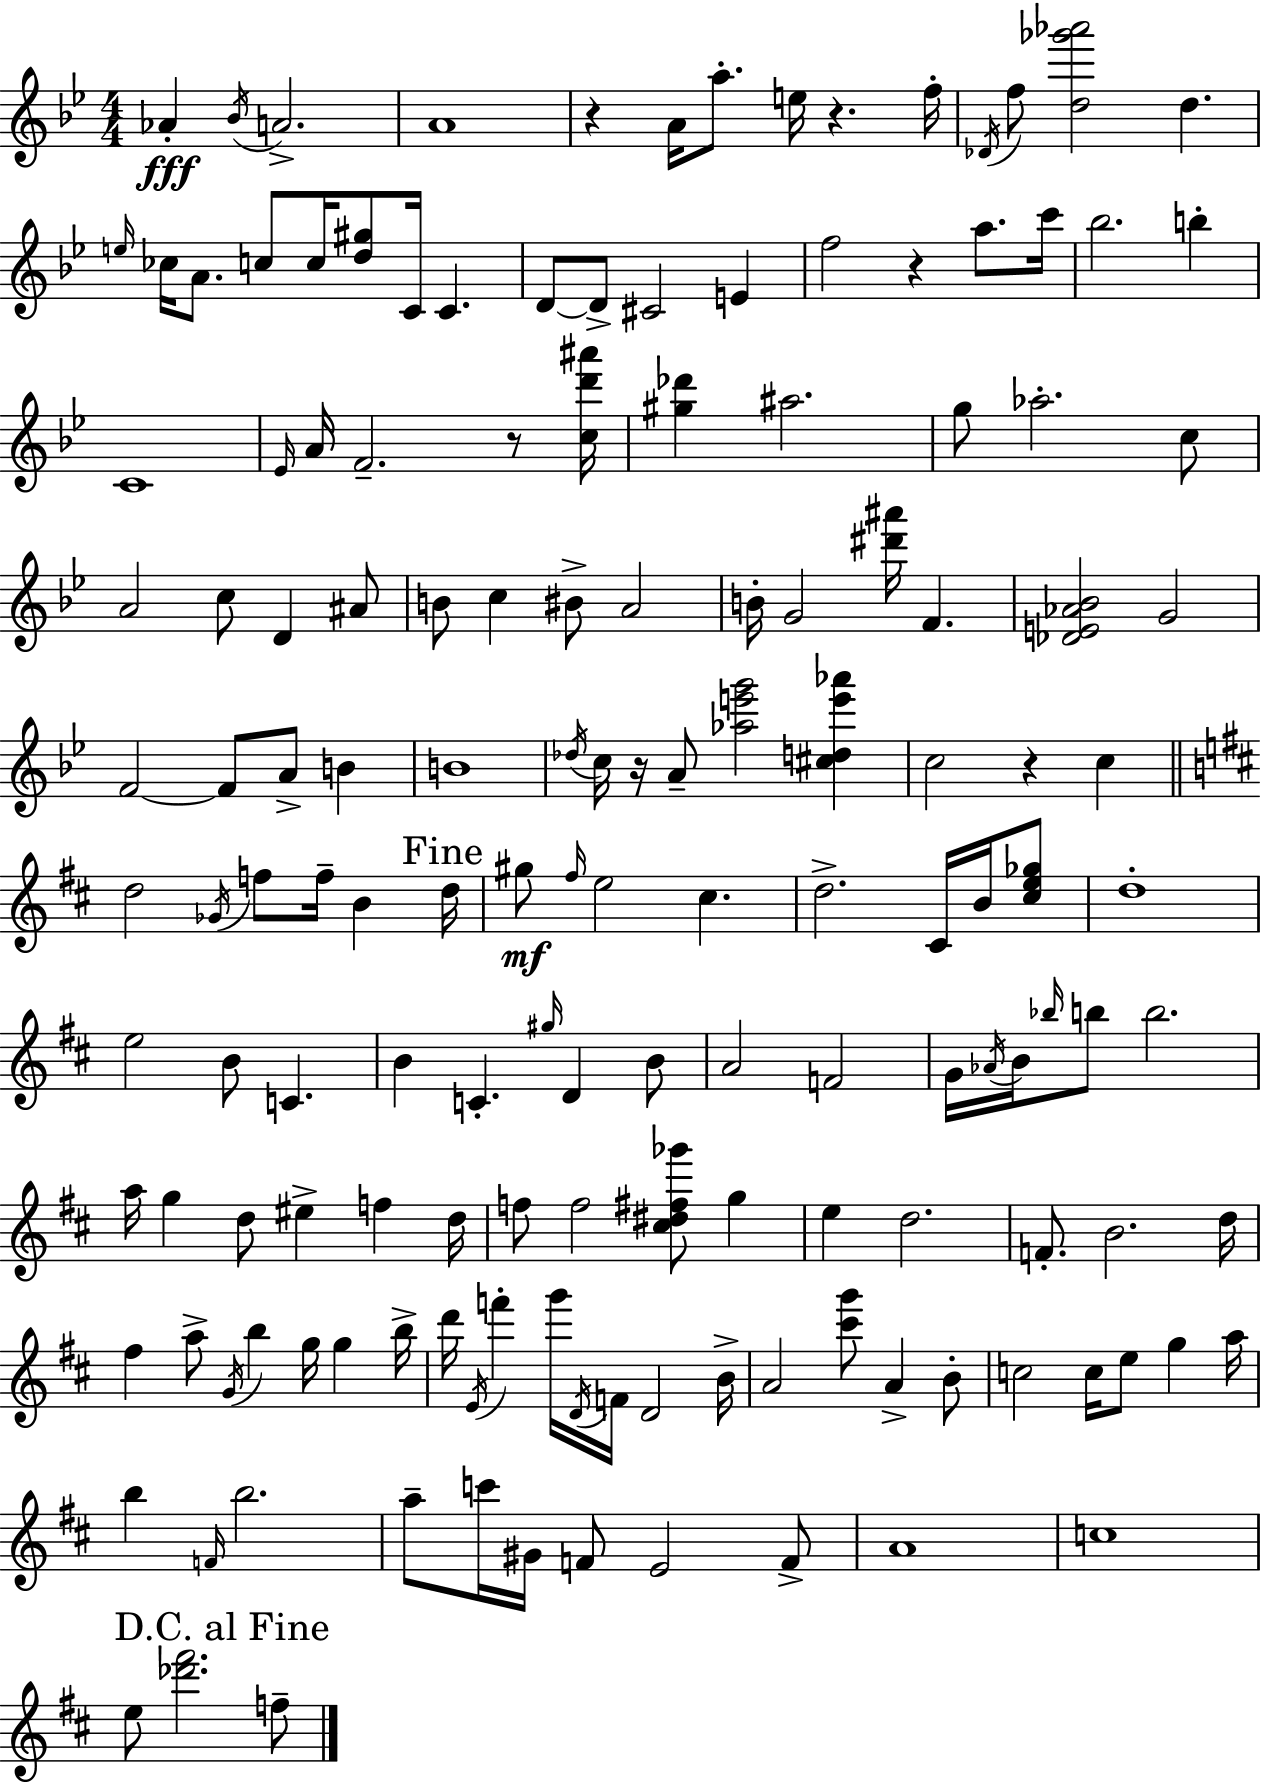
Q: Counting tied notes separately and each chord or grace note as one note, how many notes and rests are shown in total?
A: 155